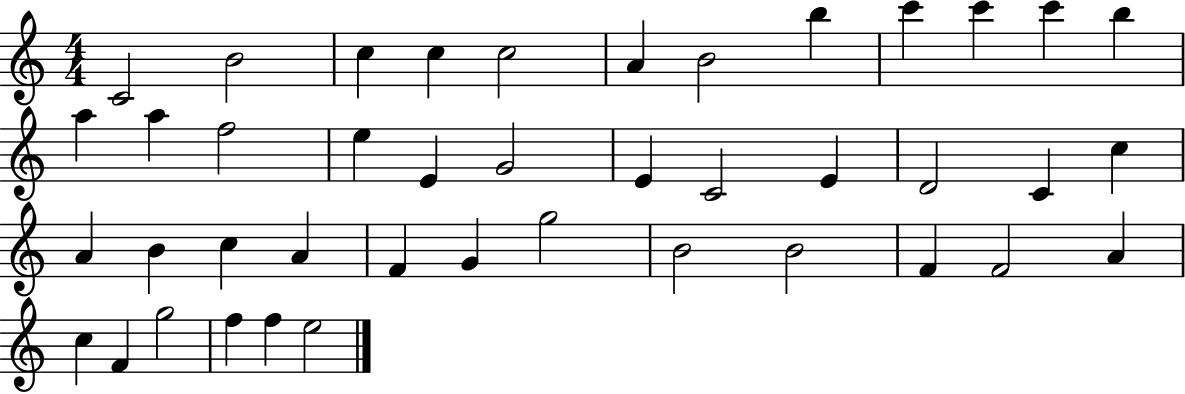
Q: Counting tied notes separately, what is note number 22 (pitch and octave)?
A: D4